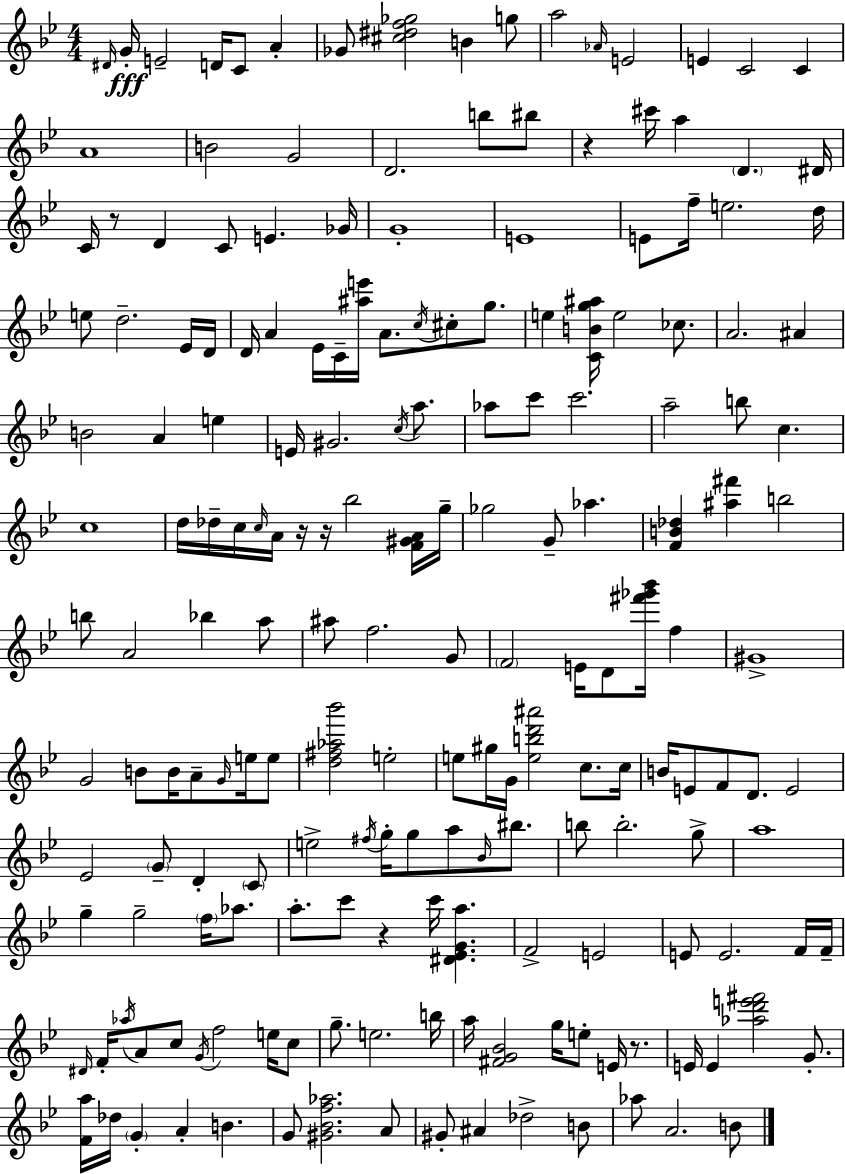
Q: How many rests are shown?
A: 6